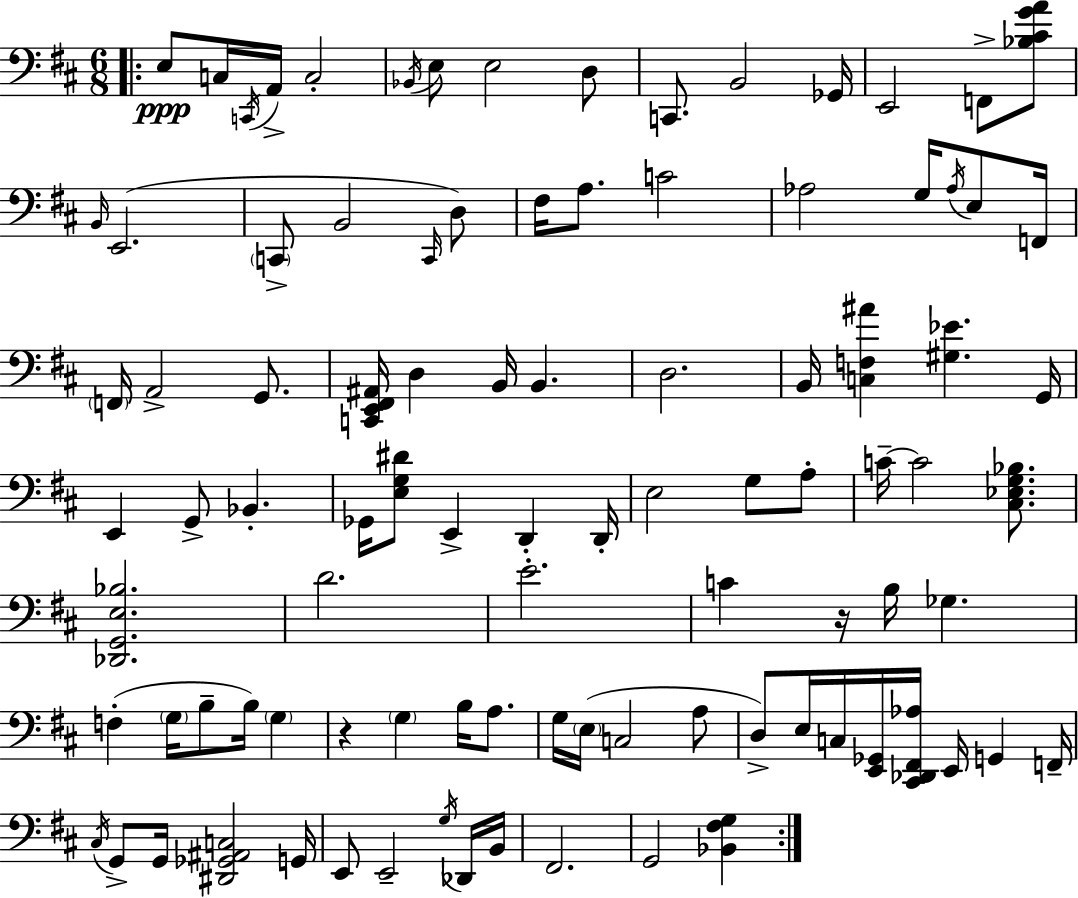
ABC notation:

X:1
T:
M:6/8
L:1/8
K:D clef=bass
|: !ppp!E, =C,/2 {/=C,,/2} !accent!A,,/2 .=C,4 | {/_B,,/2} E, E,4 D, | =C,,3/2 B,,4 _G,,/2 | E,,4 !accent!=F,, [_B,CGA] |
{B,,/2} (E,,6 | !accent!=C,, B,,4 {=C,,/2} D,) | F,/2 A,3/2 =C4 | _A,4 G,/2 {/_A,/2} E, =F,,/2 |
=F,,/2 !accent!A,,4 G,,3/2 | [=C,,E,,F,,^A,,]/2 D,2 B,,/2 B,,3 | D,6 | B,,/2 [=C,=F,^A]2 [^G,_E]3 =G,,/2 |
E,,2 !accent!G,, ._B,,3 | _G,,/2 [E,=G,^D] !accent!E,,2 .=D,,2 .=D,,/2 | E,4 G, .A, | !tenuto!=C/2- =C4 [^C,_E,G,_B,]3/2 |
[_D,,G,,E,_B,]6 | D6 | .E6 | =C2 z/2 B,/2 _G,3 |
(.=F,2 G,/2 !tenuto!B, B,/2) G,2 | z2 G,2 B,/2 A,3/2 | G,/2 (E,/2 =C,4 A, | !accent!D,) E,/2 =C,/2 [E,,_G,,]/2 [^C,,_D,,F,,_A,]/2 E,,/2 =G,,2 !tenuto!=F,,/2 |
{/C,/2} !accent!G,, G,,/2 [^D,,_G,,^A,,=C,]4 =G,,/2 | E,, !tenuto!E,,4 {/G,/2} _D,,/2 B,,/2 | F,,6 | G,,4 [_B,,F,G,]2 :|